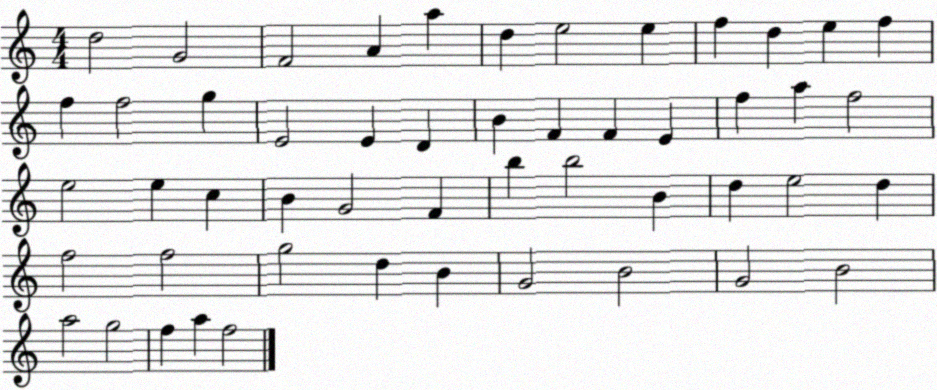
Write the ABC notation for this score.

X:1
T:
M:4/4
L:1/8
K:C
d4 G4 | F4 A2 a2 | d2 e4 e2 | f2 d2 e2 f2 |
f2 f4 g2 | E4 E2 D2 | B2 F2 F2 E2 | f2 a2 f4 |
e4 e2 c2 | B2 G4 F2 | b2 b4 B2 | d2 e4 d2 |
f4 f4 | g4 d2 B2 | G4 B4 | G4 B4 |
a4 g4 | f2 a2 f4 |]